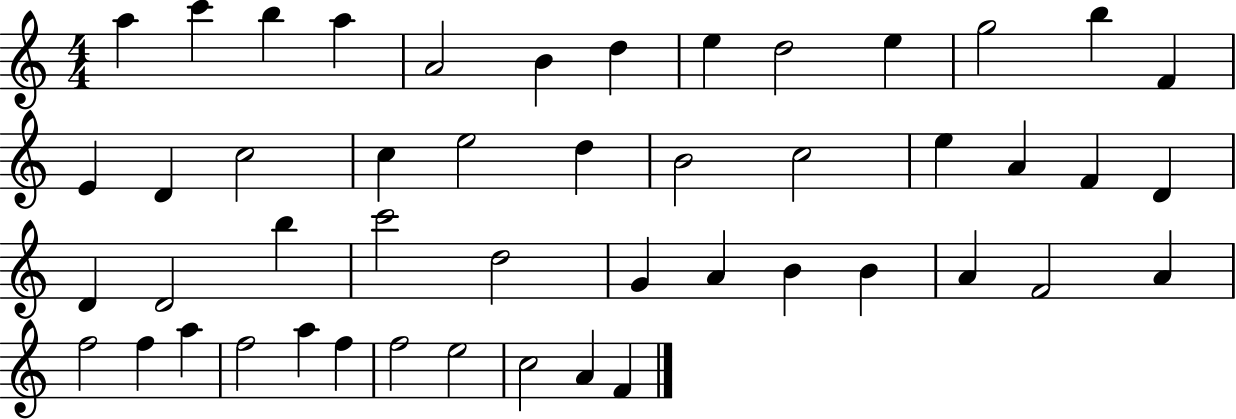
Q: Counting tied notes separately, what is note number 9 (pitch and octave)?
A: D5